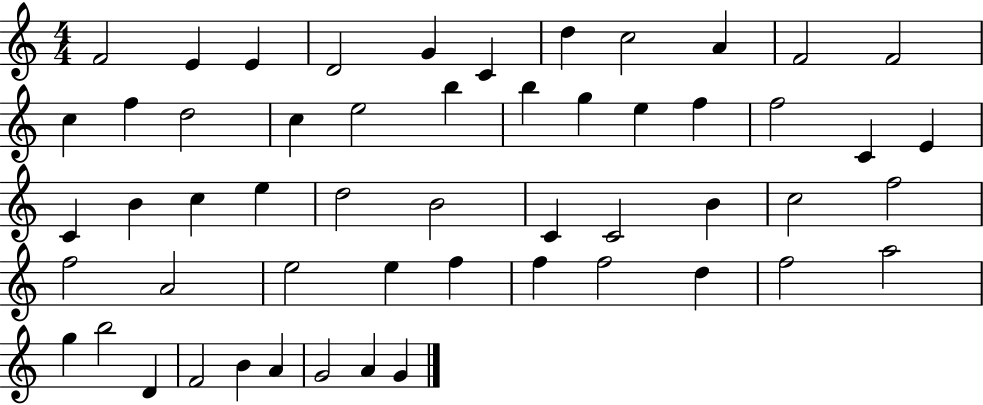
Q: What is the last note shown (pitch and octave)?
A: G4